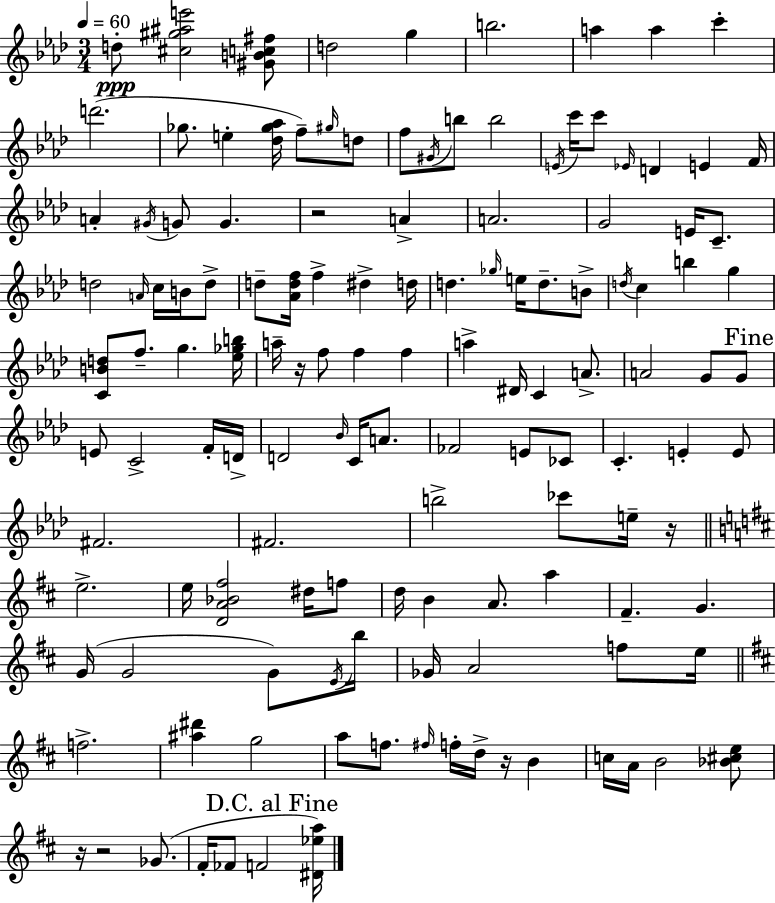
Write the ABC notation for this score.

X:1
T:
M:3/4
L:1/8
Q:1/4=60
K:Fm
!ppp!.=d [^c^g^a=e']4 [^G=B=c^f] | =d4 g2 | =b6 | =a2 =a2 .c'2 |
(=d'6 | _g3/2 .=e2 [d_ga]/2 !tenuto!f) {^g/2} =d | f {/^G/2} =b =b4 | {/=E/2} c'/2 c' {_E/2} =D2 =E2 F/2 |
.=A2 {/^G/2} =G =G3 | z4 !accent!=A2 | =A6 | G4 =E/2 !tenuto!C3/2 |
=d4 {=A/2} c/2 =B/2 !accent!=d | !tenuto!=d [A=df]/2 !accent!f2 !accent!^d2 =d/2 | =d3 {_g/2} =e/2 !tenuto!=d3/2 !accent!=B | {/=d/2} c2 =b2 g2 |
[C=B=d] !tenuto!f3/2 g3 [e_g=b]/2 | !tenuto!=a/2 z/2 f f2 f2 | !accent!=a2 ^D/2 C2 !accent!=A3/2 | =A4 G G "^Fine"|
=E !accent!C4 .F/2 !accent!=D/2 | =D4 {B/2} C/2 =A3/2 | _F4 =E _C | .C3 .=E2 =E |
^F6 | ^F6 | !accent!=b4 _c' !tenuto!=e/2 z/2 ||
K:D
!accent!e6 | e/2 [DA_Bf]4 ^d/2 =f | d/2 B2 A3/2 a2 | !tenuto!F3 G3 |
(G/2 G4 G) {/E/2} b/2 | _G/2 A4 =f e/2 ||
K:Bm
!accent!=f6 | [^a^d']2 g4 | a =f3/2 {^f/2} .=f/2 !accent!d/2 z/2 B2 | =c/2 A/2 B4 [_B^ce] |
z/2 z4 (_G3/2 | .F/2 _F =F4 [^D_ea]/2) "^D.C. al Fine"|]